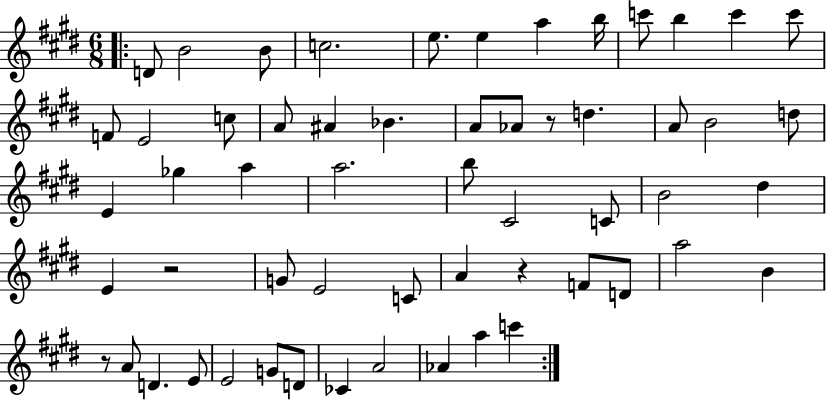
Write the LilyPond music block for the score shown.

{
  \clef treble
  \numericTimeSignature
  \time 6/8
  \key e \major
  \repeat volta 2 { \bar ".|:" d'8 b'2 b'8 | c''2. | e''8. e''4 a''4 b''16 | c'''8 b''4 c'''4 c'''8 | \break f'8 e'2 c''8 | a'8 ais'4 bes'4. | a'8 aes'8 r8 d''4. | a'8 b'2 d''8 | \break e'4 ges''4 a''4 | a''2. | b''8 cis'2 c'8 | b'2 dis''4 | \break e'4 r2 | g'8 e'2 c'8 | a'4 r4 f'8 d'8 | a''2 b'4 | \break r8 a'8 d'4. e'8 | e'2 g'8 d'8 | ces'4 a'2 | aes'4 a''4 c'''4 | \break }
}